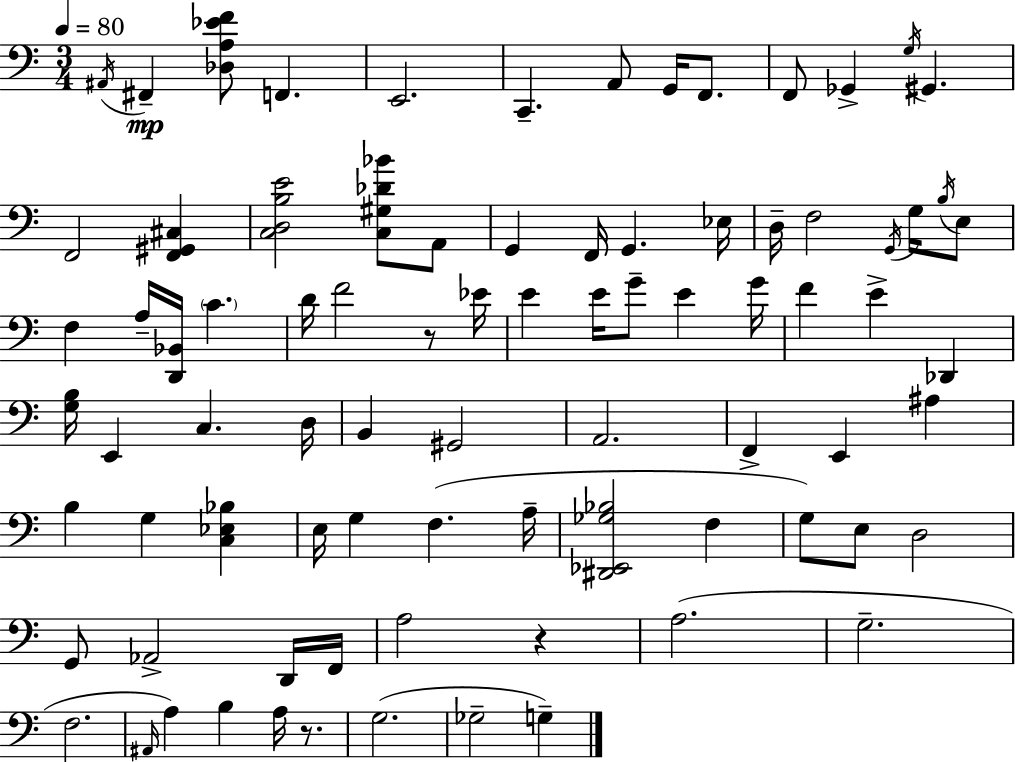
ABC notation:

X:1
T:
M:3/4
L:1/8
Q:1/4=80
K:Am clef=bass
{/^A,,/2} !mp!!tenuto!^F,,2 [_D,=A,_E=F] =F,,3 | E,,6 | !tenuto!C,,3 A,, G,,/2 F,,3/2 | F,, !accent!_G,,2 {/=G,/2} ^G,,3 |
F,,4 [F,,^G,,^C,]2 | [C,D,B,E]4 [C,^G,_D_B] A,, | G,,2 F,,/2 G,,3 _E,/2 | !tenuto!D,/2 F,4 {/G,,/2} G,/2 {/B,/2} E, |
F,2 !tenuto!A,/2 [D,,_B,,]/2 C3 | D/2 F4 z _E/2 | E2 E/2 !tenuto!G E2 G/2 | F2 !accent!E2 _D,,2 |
[G,B,]/2 E,,2 C,3 D,/2 | B,,2 ^G,,4 | A,,6 | !accent!F,,2 E,,2 ^A,2 |
B,2 G,2 [C,_E,_B,]2 | E,/2 G,2 (F,3 !tenuto!A,/2 | [^D,,_E,,_G,_B,]4 F,2 | G,) E, D,4 |
G,, !accent!_A,,4 D,,/2 F,,/2 | A,4 z2 | (A,6 | !tenuto!G,6 |
F,6 | {^A,,/2} =A,2) B,2 =A,/2 z3/2 | (G,6 | !tenuto!_G,4 !tenuto!=G,2) |]